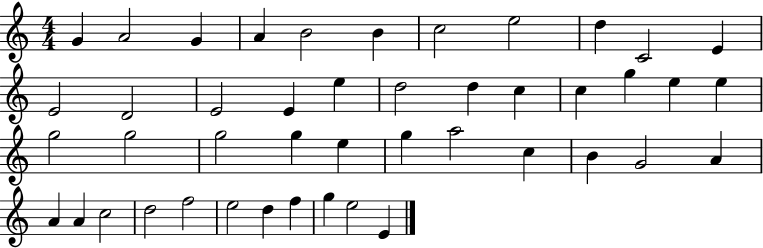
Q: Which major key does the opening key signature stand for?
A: C major